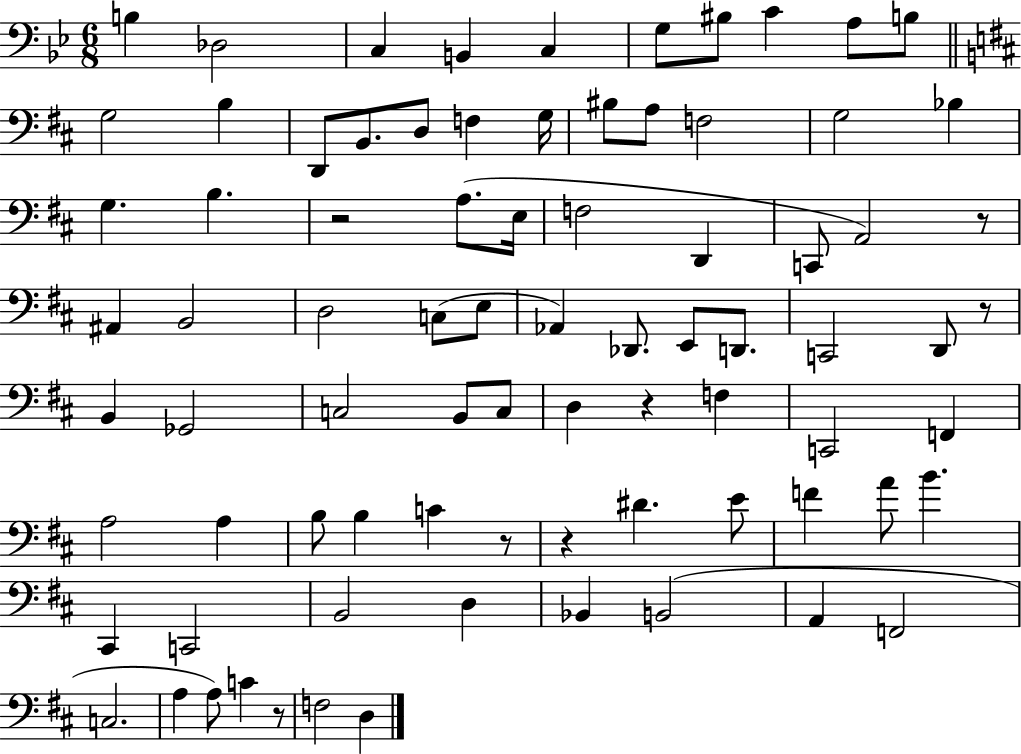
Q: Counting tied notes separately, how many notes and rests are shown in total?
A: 81